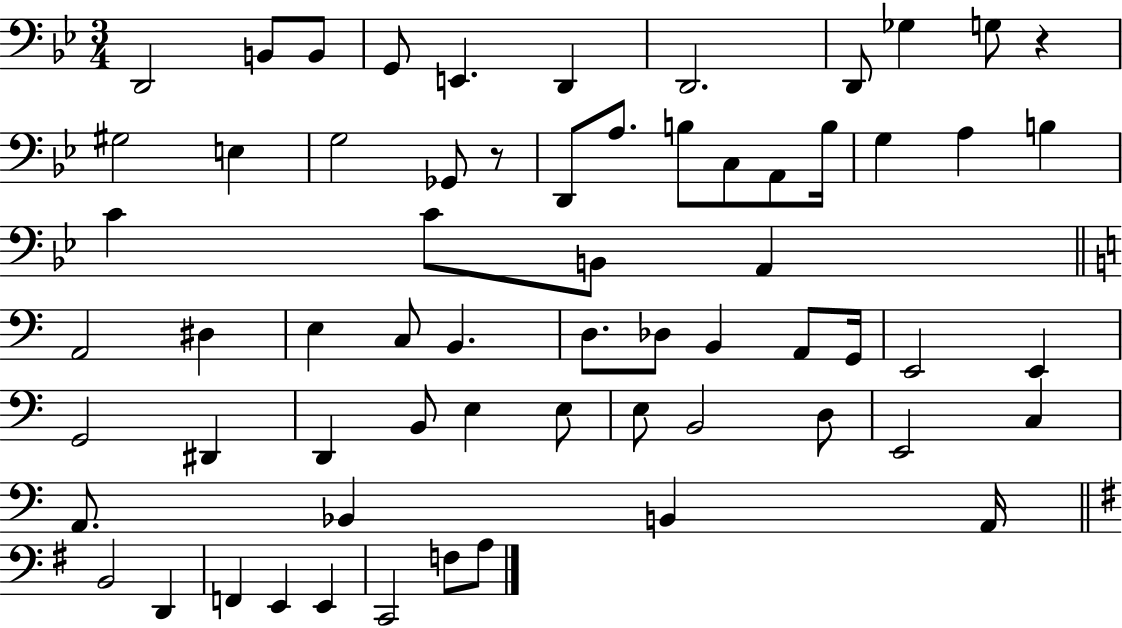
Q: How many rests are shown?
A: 2